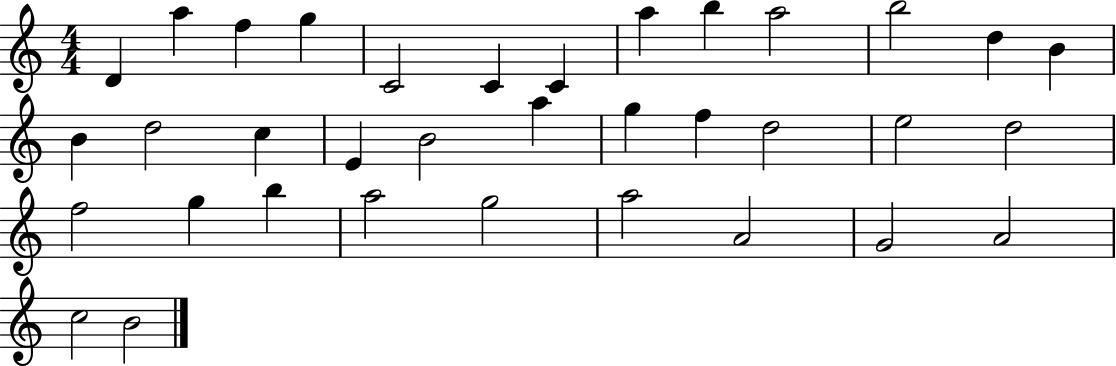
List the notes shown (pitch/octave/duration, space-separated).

D4/q A5/q F5/q G5/q C4/h C4/q C4/q A5/q B5/q A5/h B5/h D5/q B4/q B4/q D5/h C5/q E4/q B4/h A5/q G5/q F5/q D5/h E5/h D5/h F5/h G5/q B5/q A5/h G5/h A5/h A4/h G4/h A4/h C5/h B4/h